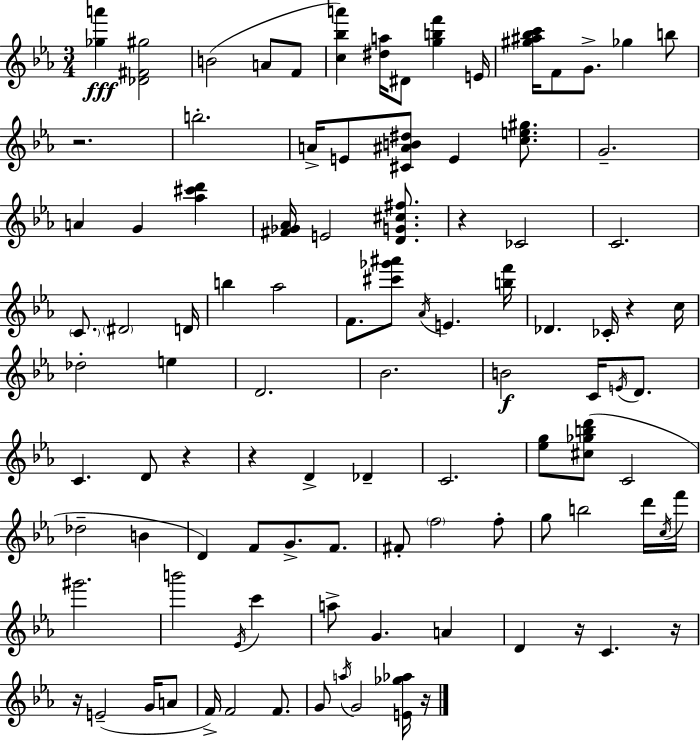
{
  \clef treble
  \numericTimeSignature
  \time 3/4
  \key c \minor
  <ges'' a'''>4\fff <des' fis' gis''>2 | b'2( a'8 f'8 | <c'' bes'' a'''>4) <dis'' a''>16 dis'8 <g'' b'' f'''>4 e'16 | <gis'' ais'' bes'' c'''>16 f'8 g'8.-> ges''4 b''8 | \break r2. | b''2.-. | a'16-> e'8 <cis' ais' b' dis''>8 e'4 <c'' e'' gis''>8. | g'2.-- | \break a'4 g'4 <aes'' cis''' d'''>4 | <fis' ges' aes'>16 e'2 <d' g' cis'' fis''>8. | r4 ces'2 | c'2. | \break \parenthesize c'8. \parenthesize dis'2 d'16 | b''4 aes''2 | f'8. <cis''' ges''' ais'''>8 \acciaccatura { aes'16 } e'4. <b'' f'''>16 | des'4. ces'16-. r4 c''16 | \break des''2-. e''4 | d'2. | bes'2. | b'2\f c'16 \acciaccatura { e'16 } d'8. | \break c'4. d'8 r4 | r4 d'4-> des'4-- | c'2. | <ees'' g''>8 <cis'' ges'' b'' d'''>8( c'2 | \break des''2-- b'4 | d'4) f'8 g'8.-> f'8. | fis'8-. \parenthesize f''2 f''8-. | g''8 b''2 d'''16 \acciaccatura { c''16 } f'''16 | \break gis'''2. | b'''2 \acciaccatura { ees'16 } c'''4 | a''8-> g'4. a'4 | d'4 r16 c'4. r16 | \break r16 e'2--( g'16 a'8 | f'16->) f'2 f'8. | g'8 \acciaccatura { a''16 } g'2 <e' ges'' aes''>16 r16 | \bar "|."
}